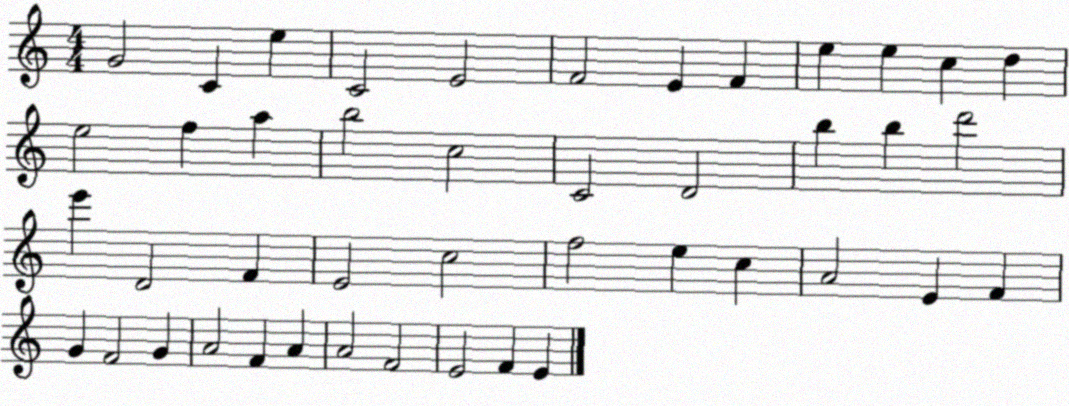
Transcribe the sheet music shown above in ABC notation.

X:1
T:
M:4/4
L:1/8
K:C
G4 C2 e2 | C4 E4 | F4 E2 F2 | e2 e2 c2 d2 |
e4 f2 a2 | b4 c4 | C4 D4 | b2 b2 d'4 |
e'2 D4 F2 | E4 c4 | f4 e2 c2 | A4 E2 F2 |
G2 F4 G2 | A4 F2 A2 | A4 F4 | E4 F2 E2 |]